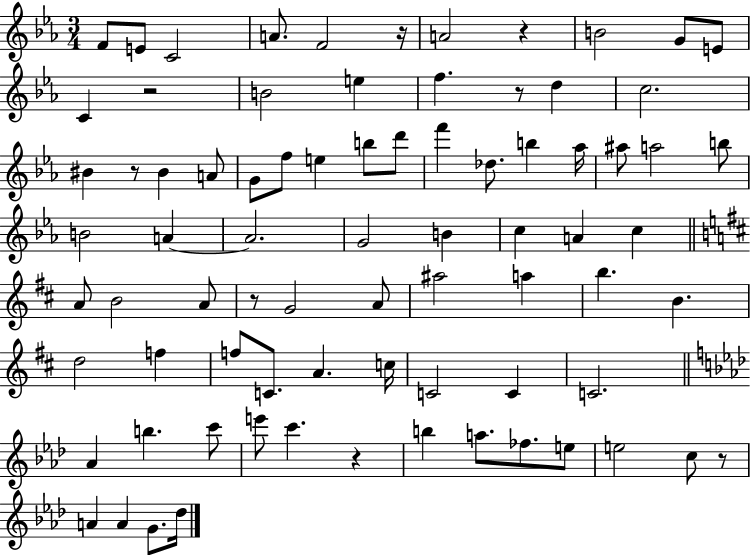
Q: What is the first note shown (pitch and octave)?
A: F4